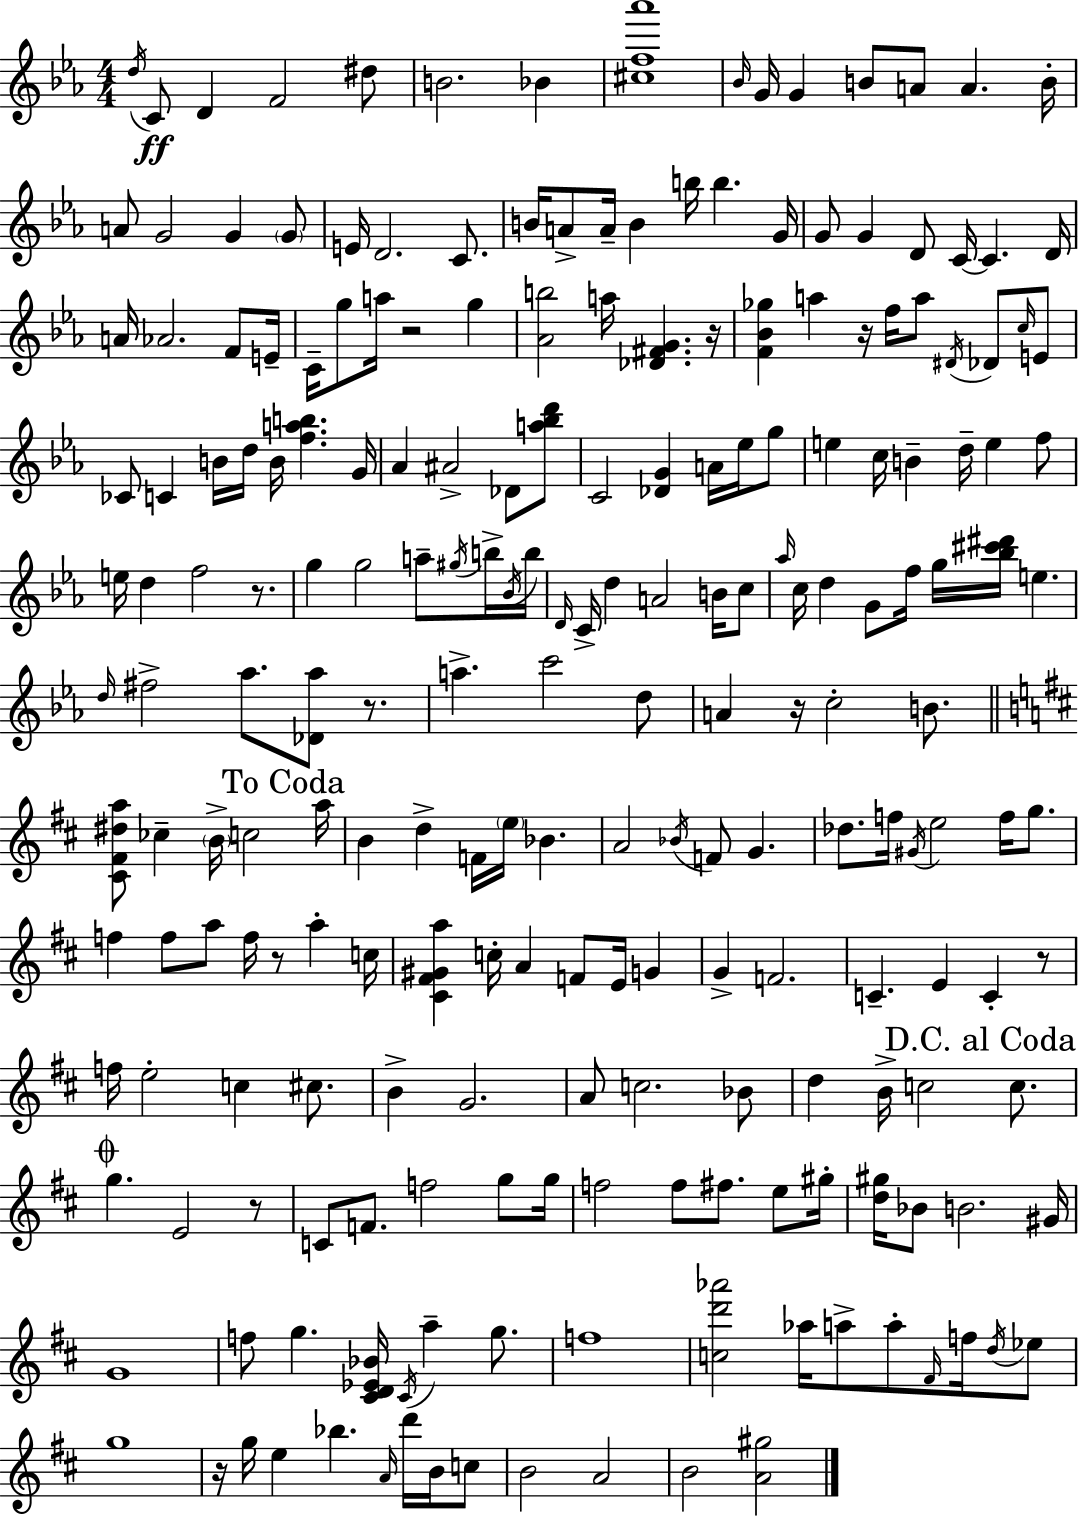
{
  \clef treble
  \numericTimeSignature
  \time 4/4
  \key c \minor
  \acciaccatura { d''16 }\ff c'8 d'4 f'2 dis''8 | b'2. bes'4 | <cis'' f'' aes'''>1 | \grace { bes'16 } g'16 g'4 b'8 a'8 a'4. b'16-. | \break a'8 g'2 g'4 \parenthesize g'8 | e'16 d'2. c'8. | b'16 a'8-> a'16-- b'4 b''16 b''4. g'16 | g'8 g'4 d'8 c'16~ c'4. d'16 | \break a'16 aes'2. f'8 e'16-- | c'16-- g''8 a''16 r2 g''4 | <aes' b''>2 a''16 <des' fis' g'>4. r16 | <f' bes' ges''>4 a''4 r16 f''16 a''8 \acciaccatura { dis'16 } des'8 \grace { c''16 } e'8 | \break ces'8 c'4 b'16 d''16 b'16 <f'' a'' b''>4. g'16 | aes'4 ais'2-> des'8 <a'' bes'' d'''>8 | c'2 <des' g'>4 a'16 ees''16 g''8 | e''4 c''16 b'4-- d''16-- e''4 f''8 | \break e''16 d''4 f''2 r8. | g''4 g''2 a''8-- \acciaccatura { gis''16 } b''16-> \acciaccatura { bes'16 } b''16 | \grace { d'16 } c'16-> d''4 a'2 b'16 c''8 | \grace { aes''16 } c''16 d''4 g'8 f''16 g''16 <bes'' cis''' dis'''>16 e''4. | \break \grace { d''16 } fis''2-> aes''8. <des' aes''>8 r8. | a''4.-> c'''2 d''8 | a'4 r16 c''2-. b'8. | \bar "||" \break \key d \major <cis' fis' dis'' a''>8 ces''4-- \parenthesize b'16-> c''2 a''16 | \once \override Score.RehearsalMark.break-visibility = #begin-of-line-invisible \once \override Score.RehearsalMark.self-alignment-X = #RIGHT \mark "To Coda" b'4 d''4-> f'16 \parenthesize e''16 bes'4. | a'2 \acciaccatura { bes'16 } f'8 g'4. | des''8. f''16 \acciaccatura { gis'16 } e''2 f''16 g''8. | \break f''4 f''8 a''8 f''16 r8 a''4-. c''16 | <cis' fis' gis' a''>4 c''16-. a'4 f'8 e'16 g'4 | g'4-> f'2. | c'4.-- e'4 c'4-. r8 | \break f''16 e''2-. c''4 cis''8. | b'4-> g'2. | a'8 c''2. bes'8 | d''4 b'16-> c''2 c''8. | \break \once \override Score.RehearsalMark.break-visibility = #begin-of-line-invisible \once \override Score.RehearsalMark.self-alignment-X = #RIGHT \mark "D.C. al Coda" <>^\markup { \musicglyph "scripts.coda" } g''4. e'2 r8 | c'8 f'8. f''2 g''8 g''16 | f''2 f''8 fis''8. e''8 gis''16-. | <d'' gis''>16 bes'8 b'2. gis'16 | \break g'1 | f''8 g''4. <cis' d' ees' bes'>16 \acciaccatura { cis'16 } a''4-- g''8. | f''1 | <c'' d''' aes'''>2 aes''16 a''8-> a''8-. \grace { fis'16 } f''16 \acciaccatura { d''16 } ees''8 | \break g''1 | r16 g''16 e''4 bes''4. \grace { a'16 } d'''16 b'16 c''8 | b'2 a'2 | b'2 <a' gis''>2 | \break \bar "|."
}